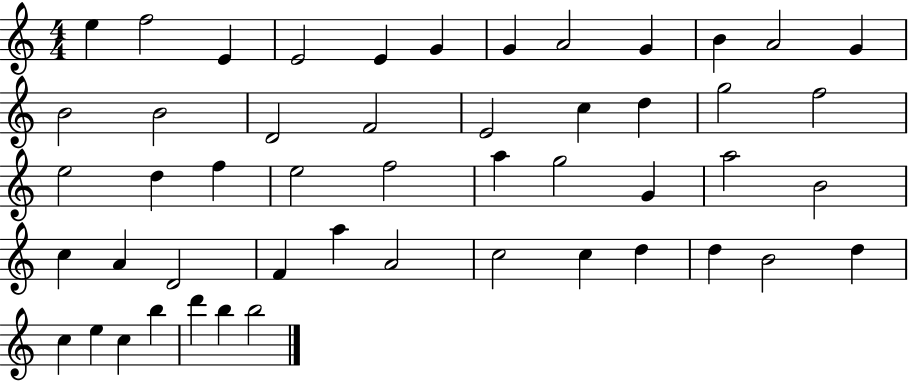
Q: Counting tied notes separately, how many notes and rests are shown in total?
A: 50